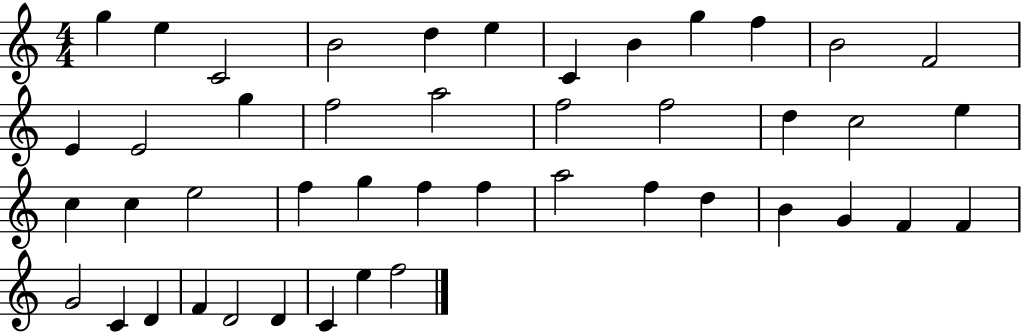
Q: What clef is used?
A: treble